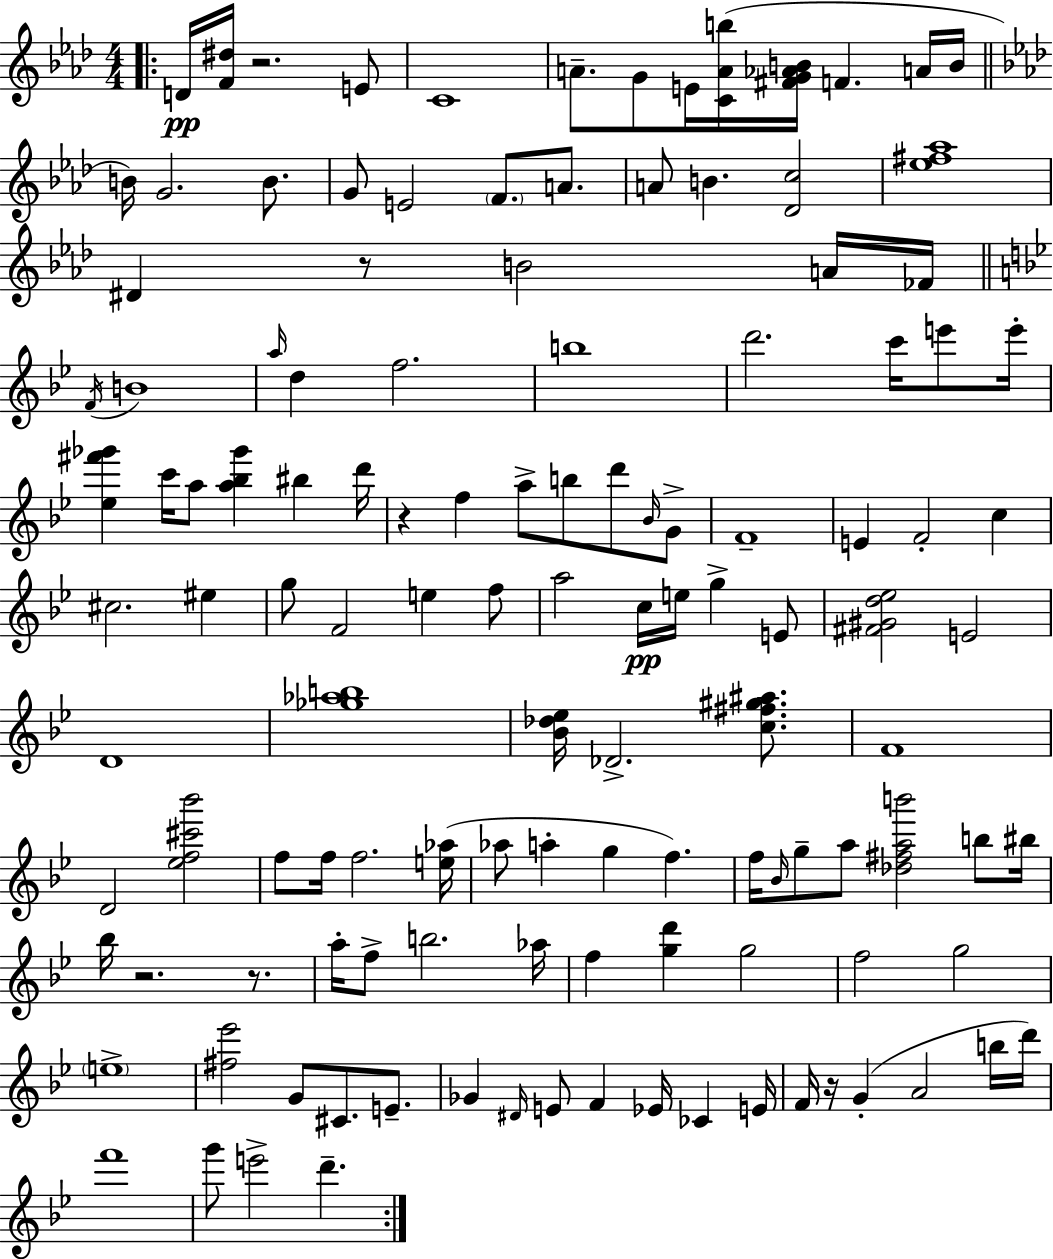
X:1
T:
M:4/4
L:1/8
K:Fm
|: !pp!=D/2 [F^d]/2 z6 =E | C8 | !tenuto!=A3/2 G =E/2 ([C=A=b]/2 [^FG_A=B]/2 =F3 =A/2 =B/2 ||
K:Ab
=B/2) G6 =B3/2 | G =E4 F3/2 =A3/2 | =A =B3 [Dc]4 | [e^fa]8 |
^D2 z =B4 =A/2 _F/2 ||
K:Bb
{/F/2} =B8 | {a/2} d2 f6 | =b8 | d'6 c'/2 =e' .=e'/2 |
[e^f'_g']2 c'/2 a [ab_g']2 ^b2 d'/2 | z2 f2 !accent!a =b d' {_B/2} !accent!G | !tenuto!F8 | =E2 .F4 c2 |
^c6 ^e2 | g F4 =e2 f | a4 !pp!c/2 =e/2 !accent!g2 =E | [^F^Gde]4 =E4 |
D8 | [_g_a=b]8 | [B_de]/2 !accent!_D6 [c^f^g^a]3/2 | F8 |
D4 [ef^c'b']4 | f f/2 f6 ([=e_a]/2 | _a .=a2 g2 f3) | f/2 {B/2} !tenuto!g a [_d^fa=b']4 =b ^b/2 |
b/2 z6 z3/2 | .a/2 !accent!f =b6 _a/2 | f2 [gd']2 g4 | f4 g4 |
!accent!=e8 | [^fe']4 G ^C3/2 !tenuto!=E3/2 | _G2 {^D/2} =E F2 _E/2 _C2 =E/2 | F/2 z/2 (.G2 A4 =b/2 d'/2) |
f'8 | g' !accent!=e'4 !tenuto!d'3 :|